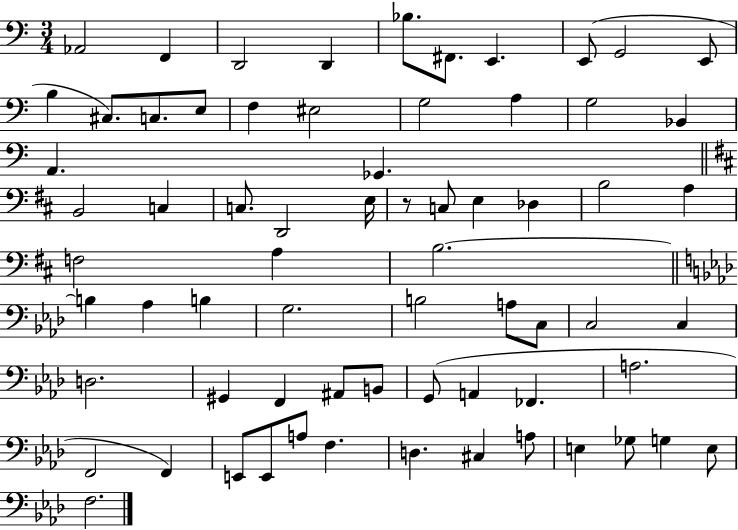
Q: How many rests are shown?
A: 1